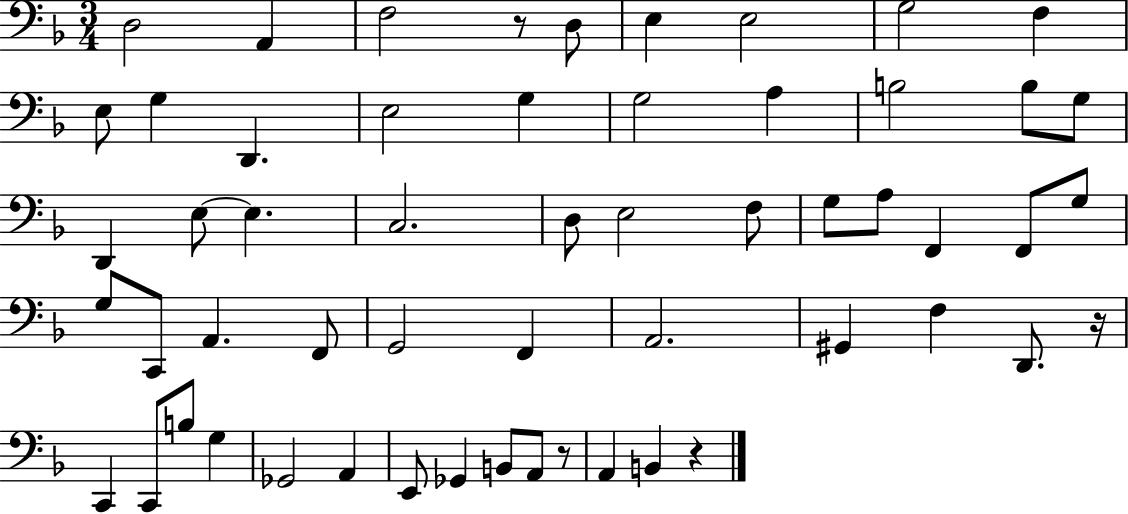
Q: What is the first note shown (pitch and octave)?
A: D3